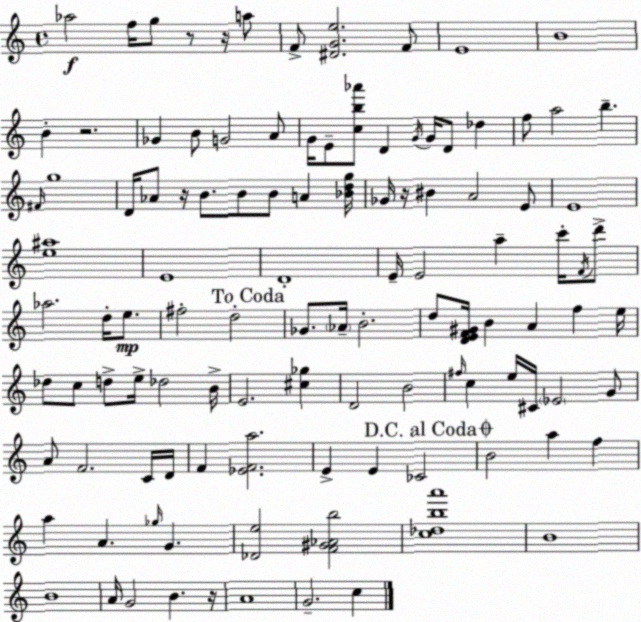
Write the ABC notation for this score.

X:1
T:
M:C
L:1/8
K:Am
!f!_a4 f/2 g z z/2 =a | !accent!F [^DGe]6 F | E8 | B8 |
.B2 z6 | _G2 B =G4 A | G/2 !tenuto!E [cb_a'] D2 {/G/2} G/2 D _d2 | f a4 !tenuto!b3 |
{^F/2} g8 | D/2 _A z/2 B3/2 B B =A2 [_Bdg]/2 | _G/2 z/2 ^B2 A4 E | E8 |
[e^a]8 | E8 | .D8 | !tenuto!E/2 E4 !tenuto!a2 .c'/2 {/F/2} !accent!d' |
_a6 .d/2 !mp!e3/2 | .^f4 .d4 "^To Coda"| _G3/2 !tenuto!_A/2 .B6 | d [DEF^G]/2 B2 A2 f2 e/2 |
_d c !accent!=d !accent!e/2 _d4 !accent!B/2 | E6 [^c_g]2 | D4 B4 | {^f/2} c2 e/2 ^C/2 _E4 G |
A F6 C/2 D/2 | F2 [_EFa]6 | !accent!E2 E2 _C4 "^D.C. al Coda"| !coda!B4 a2 f2 |
a2 A3 {_g/2} =G3 | [_De]4 [F^G_Ab]4 | [c_dba']8 | B8 |
B8 | A/2 G4 B3 z/2 | A8 | !tenuto!G6 c2 |]